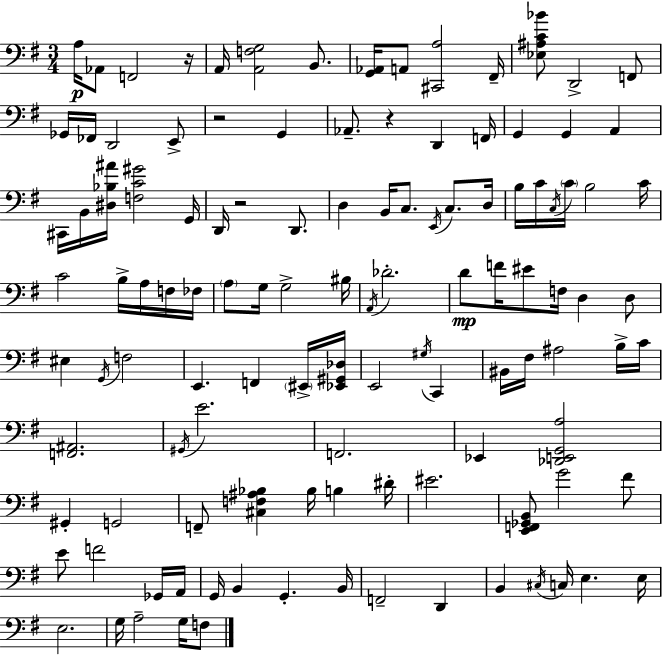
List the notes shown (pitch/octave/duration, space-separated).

A3/s Ab2/e F2/h R/s A2/s [A2,F3,G3]/h B2/e. [G2,Ab2]/s A2/e [C#2,A3]/h F#2/s [Eb3,A#3,C4,Bb4]/e D2/h F2/e Gb2/s Fb2/s D2/h E2/e R/h G2/q Ab2/e. R/q D2/q F2/s G2/q G2/q A2/q C#2/s B2/s [D#3,Bb3,A#4]/s [F3,C4,G#4]/h G2/s D2/s R/h D2/e. D3/q B2/s C3/e. {E2/s} C3/e. D3/s B3/s C4/s {C3/s} C4/s B3/h C4/s C4/h B3/s A3/s F3/s Fb3/s A3/e G3/s G3/h B#3/s {A2/s} Db4/h. D4/e F4/s E#4/e F3/s D3/q D3/e E#3/q {G2/s} F3/h E2/q. F2/q E#2/s [Eb2,G#2,Db3]/s E2/h {G#3/s} C2/q B#2/s F#3/s A#3/h B3/s C4/s [F2,A#2]/h. {G#2/s} E4/h. F2/h. Eb2/q [Db2,E2,G2,A3]/h G#2/q G2/h F2/e [C#3,F3,A#3,Bb3]/q Bb3/s B3/q D#4/s E#4/h. [E2,F2,Gb2,B2]/e G4/h F#4/e E4/e F4/h Gb2/s A2/s G2/s B2/q G2/q. B2/s F2/h D2/q B2/q {C#3/s} C3/s E3/q. E3/s E3/h. G3/s A3/h G3/s F3/e